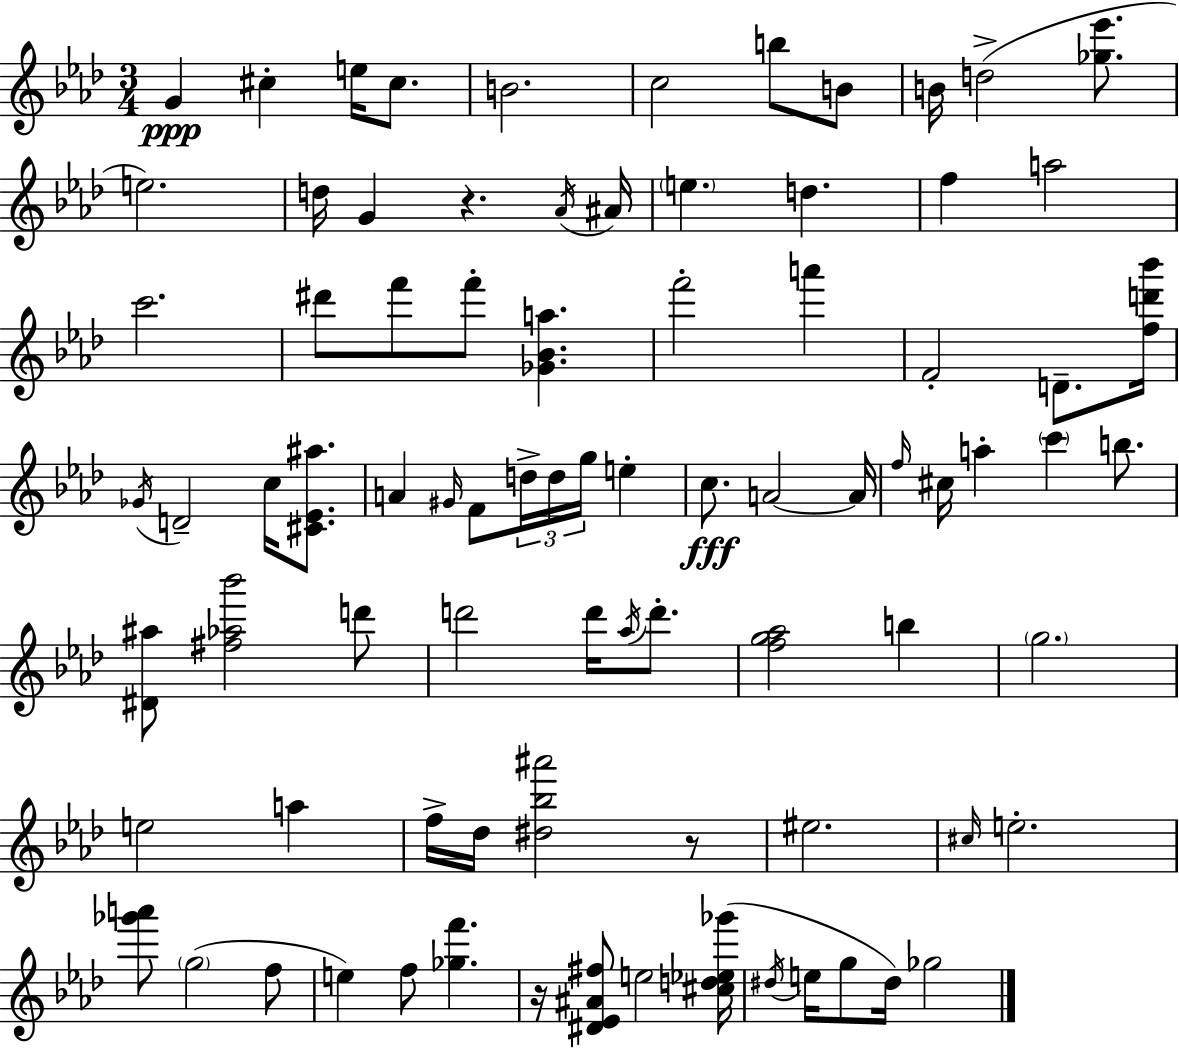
G4/q C#5/q E5/s C#5/e. B4/h. C5/h B5/e B4/e B4/s D5/h [Gb5,Eb6]/e. E5/h. D5/s G4/q R/q. {Ab4/s} A#4/s E5/q. D5/q. F5/q A5/h C6/h. D#6/e F6/e F6/e [Gb4,Bb4,A5]/q. F6/h A6/q F4/h D4/e. [F5,D6,Bb6]/s {Gb4/s} D4/h C5/s [C#4,Eb4,A#5]/e. A4/q {G#4/s} F4/e 3(D5/s D5/s G5/s) E5/q C5/e. A4/h A4/s {F5/s} C#5/s A5/q C6/q B5/e. [D#4,A#5]/e [F#5,Ab5,Bb6]/h D6/e D6/h D6/s {Ab5/s} D6/e. [F5,G5,Ab5]/h B5/q G5/h. E5/h A5/q F5/s Db5/s [D#5,Bb5,A#6]/h R/e E#5/h. {C#5/s} E5/h. [Gb6,A6]/e G5/h F5/e E5/q F5/e [Gb5,F6]/q. R/s [D#4,Eb4,A#4,F#5]/e E5/h [C#5,D5,Eb5,Gb6]/s {D#5/s} E5/s G5/e D#5/s Gb5/h